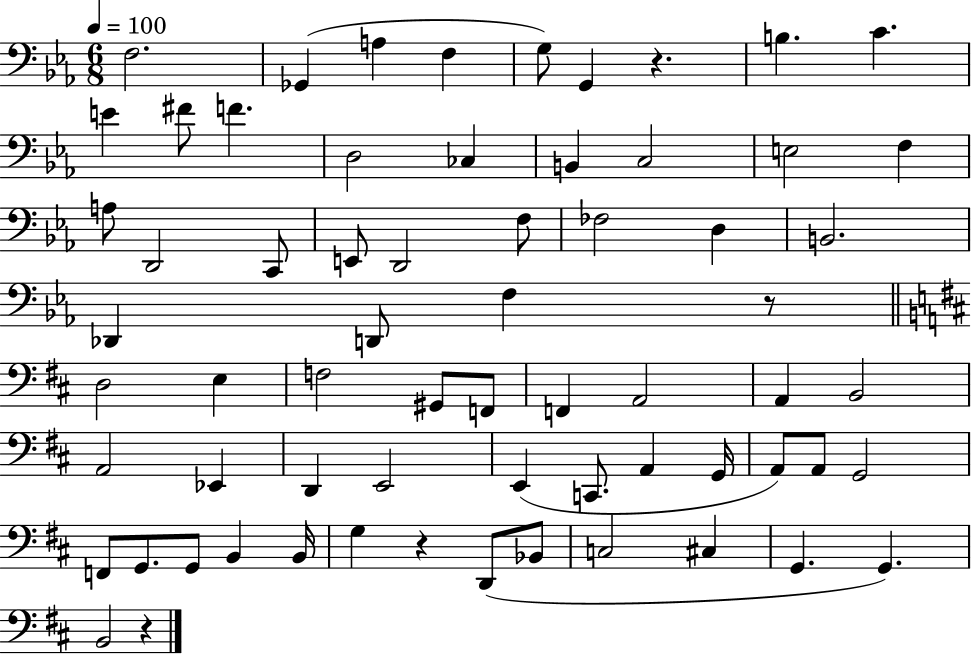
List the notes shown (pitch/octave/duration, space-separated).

F3/h. Gb2/q A3/q F3/q G3/e G2/q R/q. B3/q. C4/q. E4/q F#4/e F4/q. D3/h Cb3/q B2/q C3/h E3/h F3/q A3/e D2/h C2/e E2/e D2/h F3/e Fb3/h D3/q B2/h. Db2/q D2/e F3/q R/e D3/h E3/q F3/h G#2/e F2/e F2/q A2/h A2/q B2/h A2/h Eb2/q D2/q E2/h E2/q C2/e. A2/q G2/s A2/e A2/e G2/h F2/e G2/e. G2/e B2/q B2/s G3/q R/q D2/e Bb2/e C3/h C#3/q G2/q. G2/q. B2/h R/q